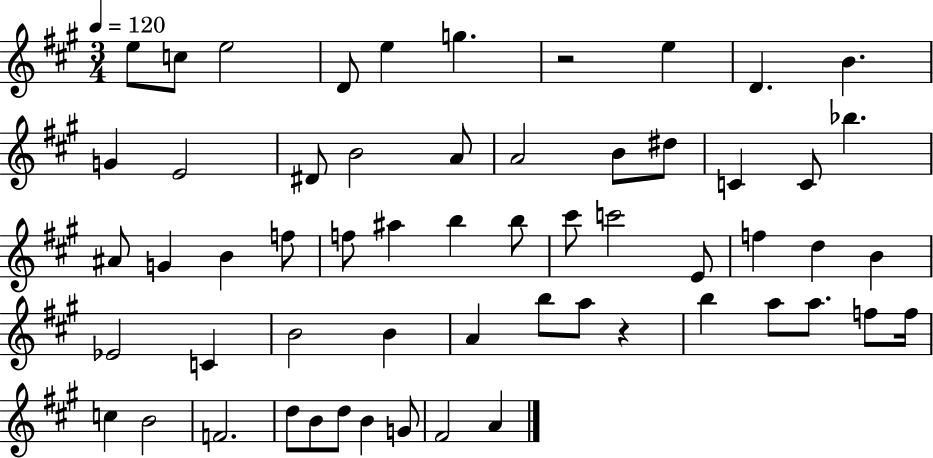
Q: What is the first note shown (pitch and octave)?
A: E5